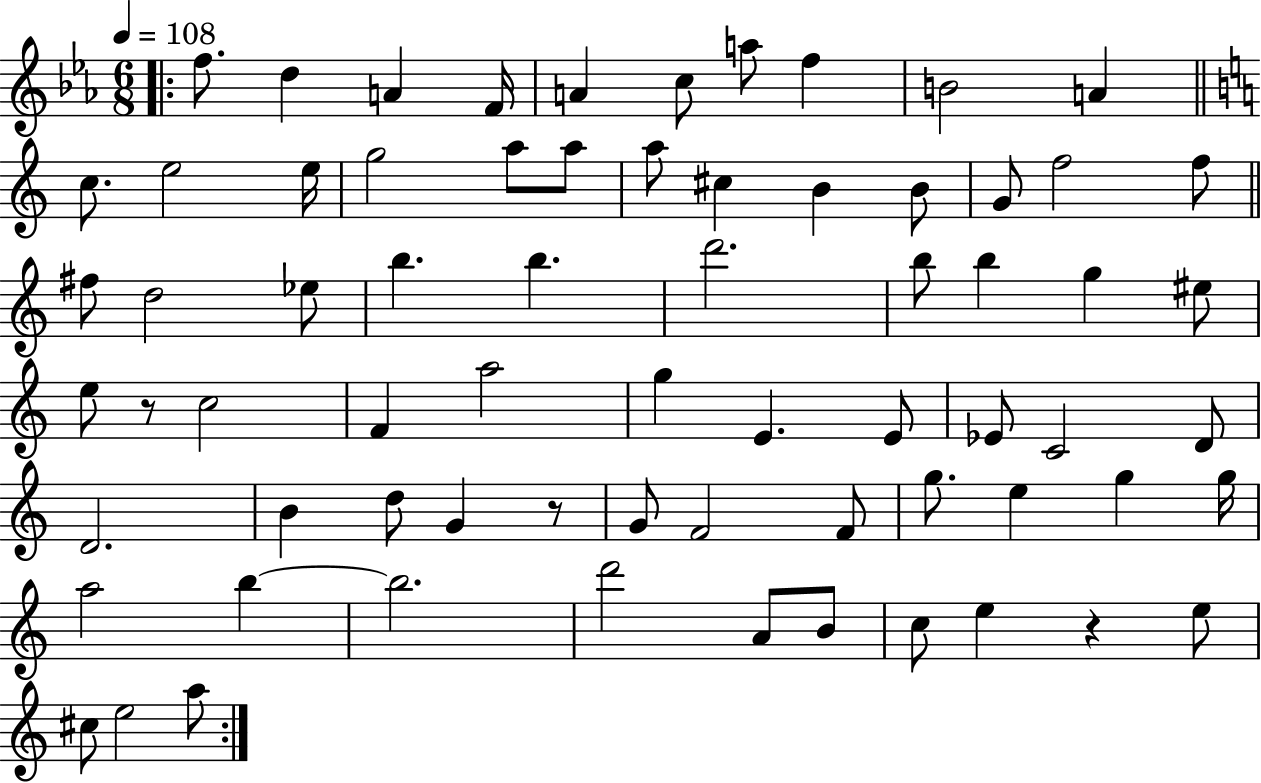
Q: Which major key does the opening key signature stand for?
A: Eb major